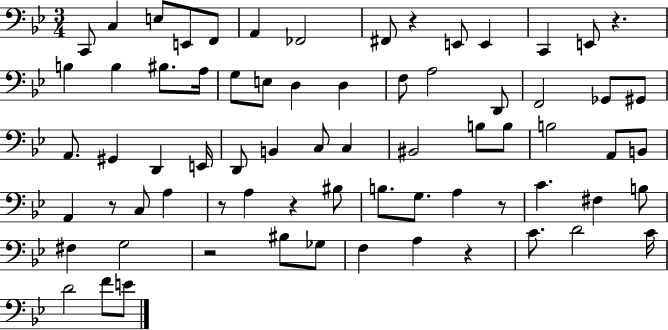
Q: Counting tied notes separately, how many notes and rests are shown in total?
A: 71